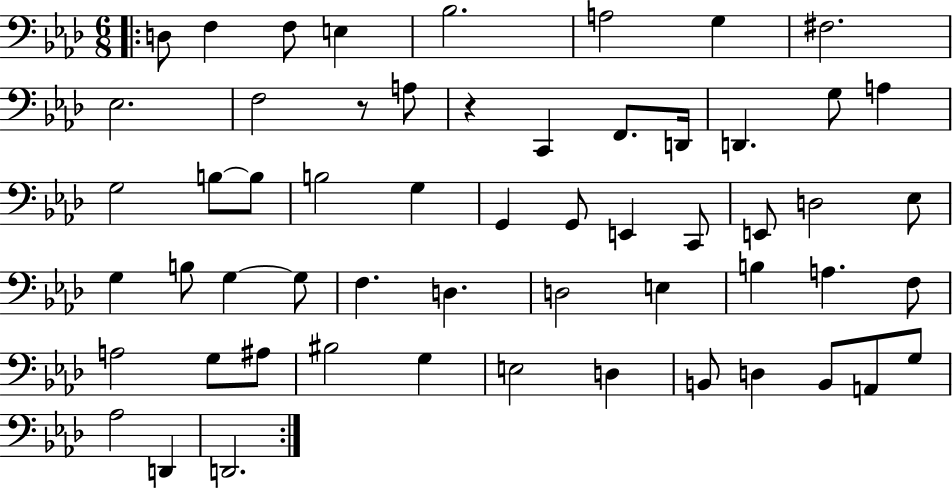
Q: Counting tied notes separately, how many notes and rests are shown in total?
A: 57